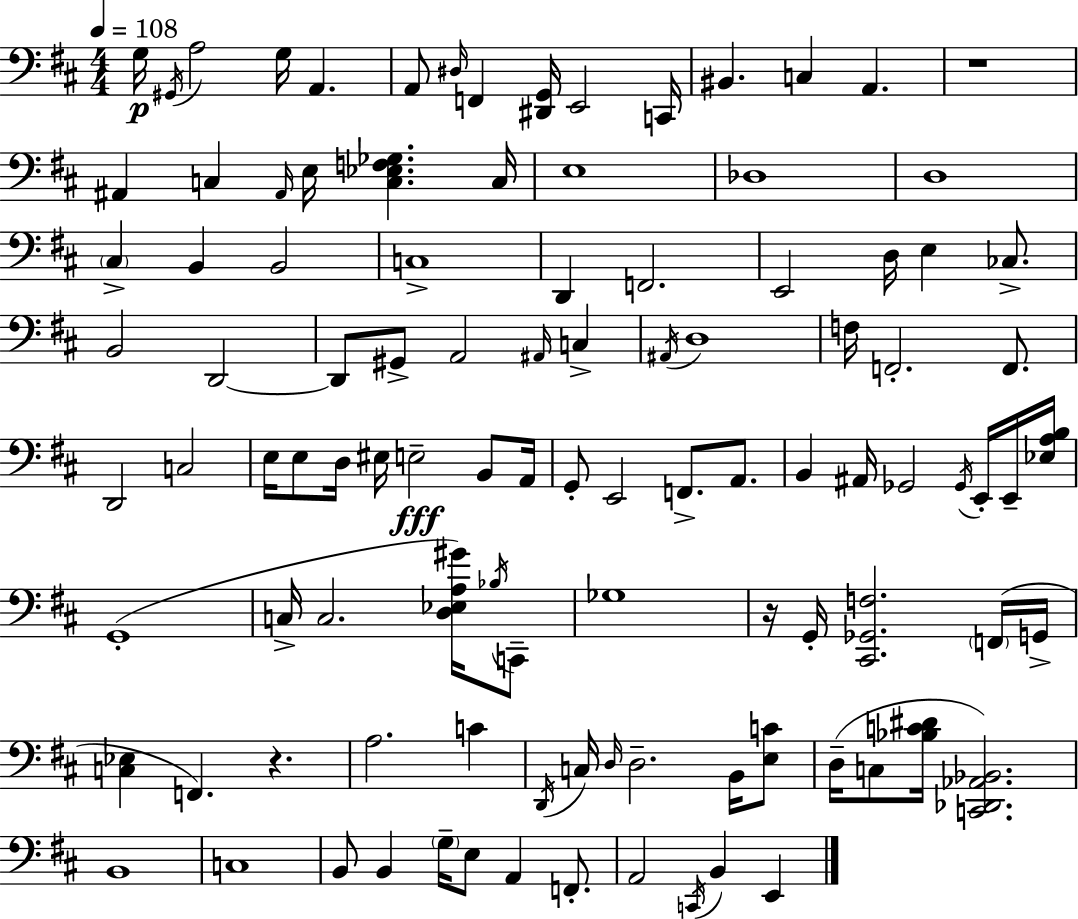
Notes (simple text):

G3/s {G#2/s} A3/h G3/s A2/q. A2/e {D#3/s} F2/q [D#2,G2]/s E2/h C2/s B#2/q. C3/q A2/q. R/w A#2/q C3/q {A#2/s} E3/s [C3,Eb3,F3,Gb3]/q. C3/s E3/w Db3/w D3/w C#3/q B2/q B2/h C3/w D2/q F2/h. E2/h D3/s E3/q Cb3/e. B2/h D2/h D2/e G#2/e A2/h {A#2/s} C3/q {A#2/s} D3/w F3/s F2/h. F2/e. D2/h C3/h E3/s E3/e D3/s E#3/s E3/h B2/e A2/s G2/e E2/h F2/e. A2/e. B2/q A#2/s Gb2/h {Gb2/s} E2/s E2/s [Eb3,A3,B3]/s G2/w C3/s C3/h. [D3,Eb3,A3,G#4]/s {Bb3/s} C2/e Gb3/w R/s G2/s [C#2,Gb2,F3]/h. F2/s G2/s [C3,Eb3]/q F2/q. R/q. A3/h. C4/q {D2/s} C3/s {D3/s} D3/h. B2/s [E3,C4]/e D3/s C3/e [Bb3,C4,D#4]/s [C2,Db2,Ab2,Bb2]/h. B2/w C3/w B2/e B2/q G3/s E3/e A2/q F2/e. A2/h {C2/s} B2/q E2/q